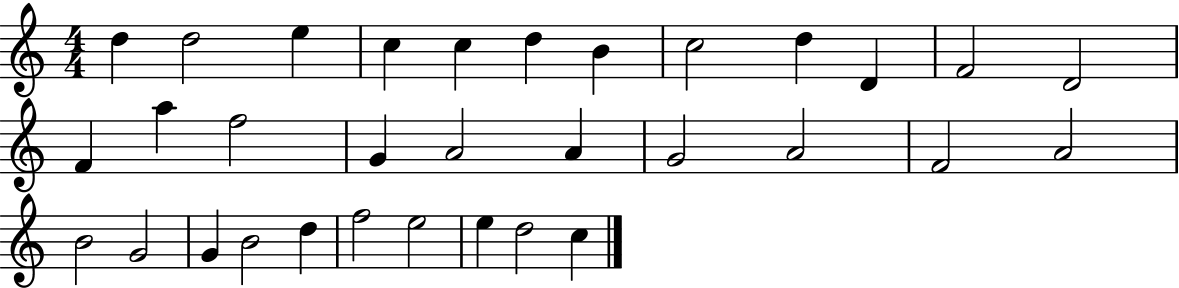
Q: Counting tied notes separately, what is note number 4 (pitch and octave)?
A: C5